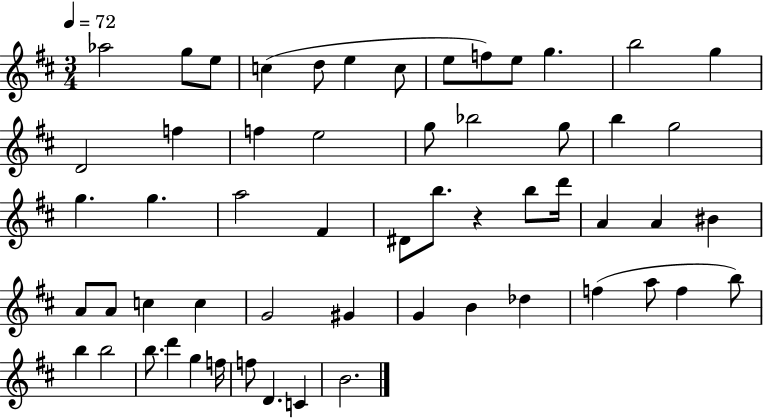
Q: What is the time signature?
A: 3/4